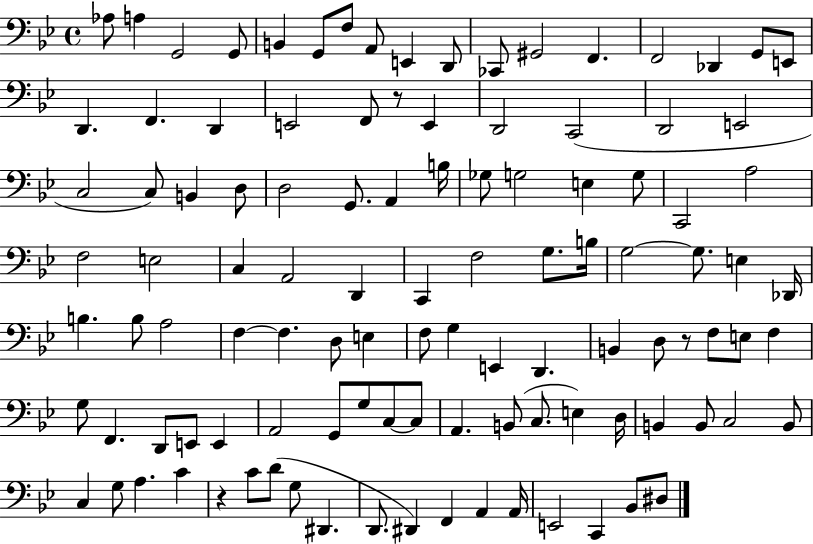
{
  \clef bass
  \time 4/4
  \defaultTimeSignature
  \key bes \major
  aes8 a4 g,2 g,8 | b,4 g,8 f8 a,8 e,4 d,8 | ces,8 gis,2 f,4. | f,2 des,4 g,8 e,8 | \break d,4. f,4. d,4 | e,2 f,8 r8 e,4 | d,2 c,2( | d,2 e,2 | \break c2 c8) b,4 d8 | d2 g,8. a,4 b16 | ges8 g2 e4 g8 | c,2 a2 | \break f2 e2 | c4 a,2 d,4 | c,4 f2 g8. b16 | g2~ g8. e4 des,16 | \break b4. b8 a2 | f4~ f4. d8 e4 | f8 g4 e,4 d,4. | b,4 d8 r8 f8 e8 f4 | \break g8 f,4. d,8 e,8 e,4 | a,2 g,8 g8 c8~ c8 | a,4. b,8( c8. e4) d16 | b,4 b,8 c2 b,8 | \break c4 g8 a4. c'4 | r4 c'8 d'8( g8 dis,4. | d,8. dis,4) f,4 a,4 a,16 | e,2 c,4 bes,8 dis8 | \break \bar "|."
}